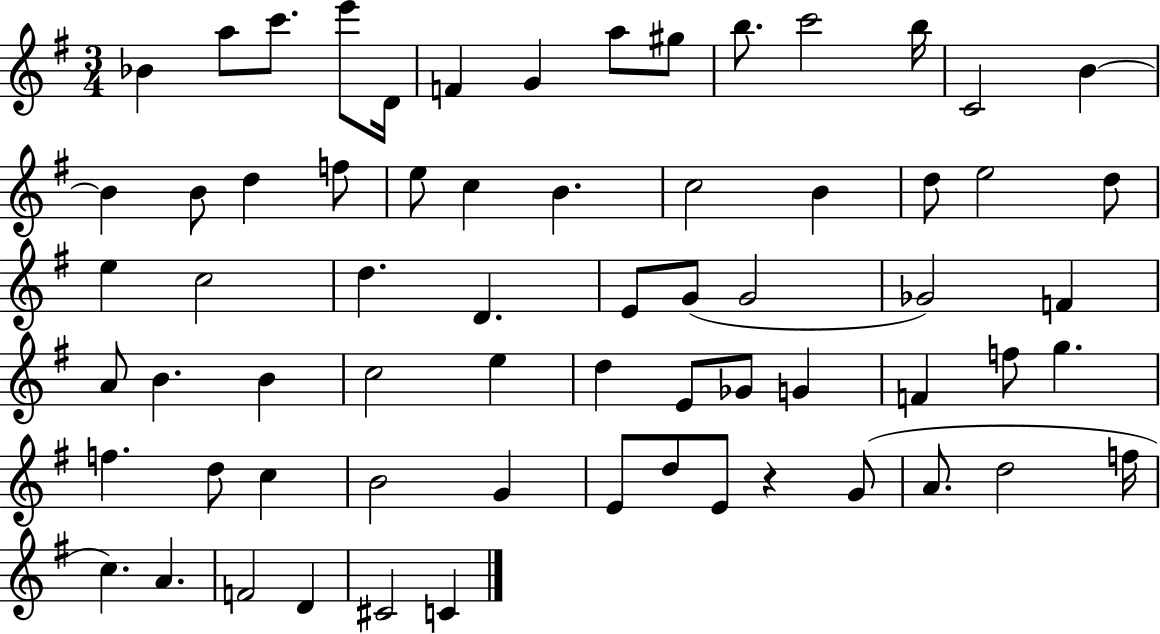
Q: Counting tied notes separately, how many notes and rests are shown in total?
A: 66